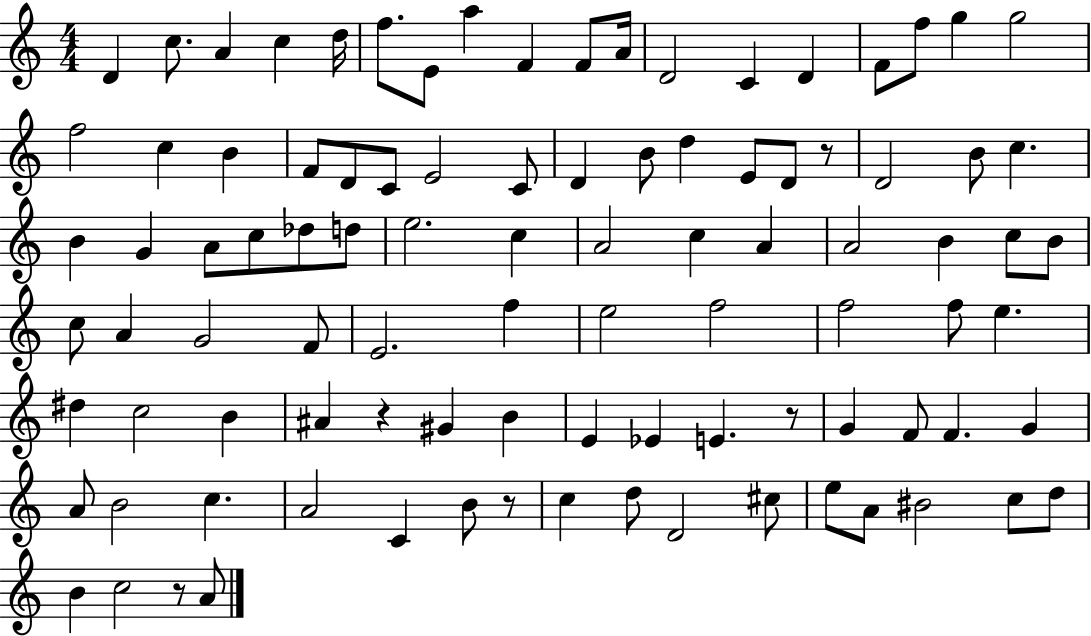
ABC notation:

X:1
T:
M:4/4
L:1/8
K:C
D2 c3/2 A2 c2 d/2 | f3/2 E a2 F2 F A/2 | D4 C2 D2 | F f g2 g4 |
f4 c2 B2 | F D C E4 C | D2 B d2 E D z | D4 B c3 |
B2 G2 A c _d =d | e6 c2 | A4 c2 A2 | A4 B2 c B |
c A2 G4 F | E6 f2 | e4 f4 | f4 f e3 |
^d2 c4 B2 | ^A2 z2 ^G2 B2 | E2 _E2 =E3 z | G2 F F3 G2 |
A B4 c3 | A4 C2 B z | c2 d D4 ^c | e A ^B4 c d |
B2 c4 z A |]